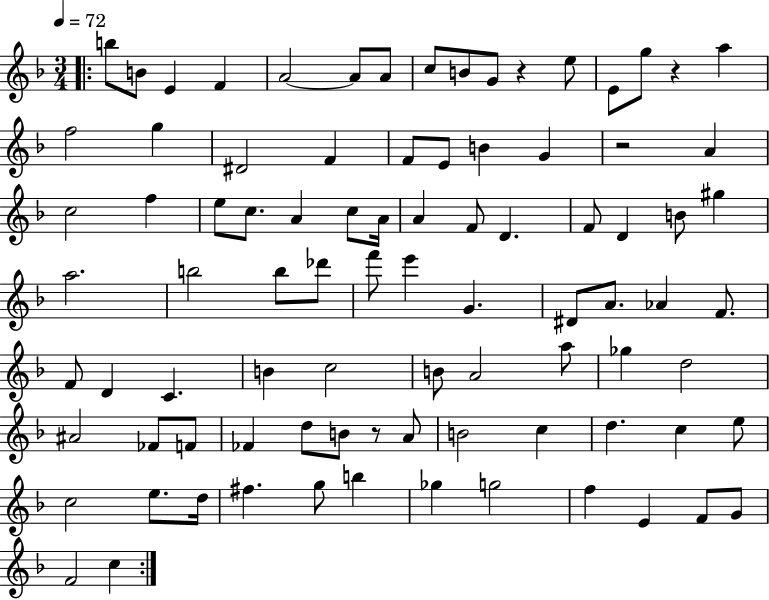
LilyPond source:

{
  \clef treble
  \numericTimeSignature
  \time 3/4
  \key f \major
  \tempo 4 = 72
  \repeat volta 2 { \bar ".|:" b''8 b'8 e'4 f'4 | a'2~ a'8 a'8 | c''8 b'8 g'8 r4 e''8 | e'8 g''8 r4 a''4 | \break f''2 g''4 | dis'2 f'4 | f'8 e'8 b'4 g'4 | r2 a'4 | \break c''2 f''4 | e''8 c''8. a'4 c''8 a'16 | a'4 f'8 d'4. | f'8 d'4 b'8 gis''4 | \break a''2. | b''2 b''8 des'''8 | f'''8 e'''4 g'4. | dis'8 a'8. aes'4 f'8. | \break f'8 d'4 c'4. | b'4 c''2 | b'8 a'2 a''8 | ges''4 d''2 | \break ais'2 fes'8 f'8 | fes'4 d''8 b'8 r8 a'8 | b'2 c''4 | d''4. c''4 e''8 | \break c''2 e''8. d''16 | fis''4. g''8 b''4 | ges''4 g''2 | f''4 e'4 f'8 g'8 | \break f'2 c''4 | }
}